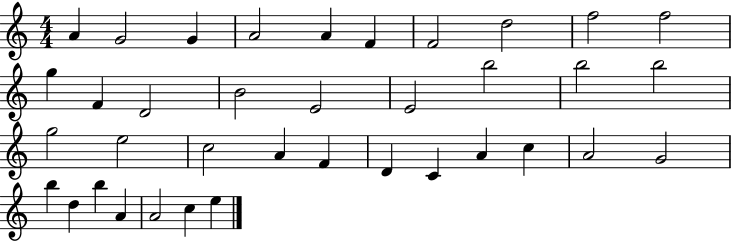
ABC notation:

X:1
T:
M:4/4
L:1/8
K:C
A2 G4 G2 | A4 A2 F2 | F4 d4 | f4 f4 |
g2 F2 D4 | B4 E4 | E4 b4 | b4 b4 |
g4 e4 | c4 A2 F2 | D2 C2 A2 c2 | A4 G4 |
b2 d2 b2 A2 | A4 c2 e2 |]